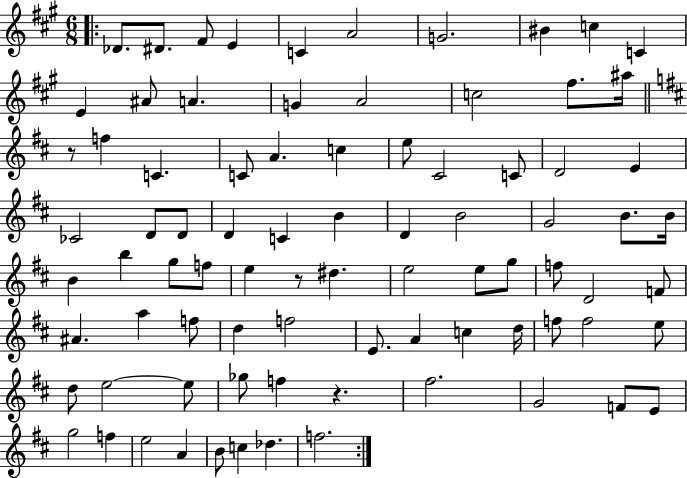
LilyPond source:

{
  \clef treble
  \numericTimeSignature
  \time 6/8
  \key a \major
  \repeat volta 2 { \bar ".|:" des'8. dis'8. fis'8 e'4 | c'4 a'2 | g'2. | bis'4 c''4 c'4 | \break e'4 ais'8 a'4. | g'4 a'2 | c''2 fis''8. ais''16 | \bar "||" \break \key d \major r8 f''4 c'4. | c'8 a'4. c''4 | e''8 cis'2 c'8 | d'2 e'4 | \break ces'2 d'8 d'8 | d'4 c'4 b'4 | d'4 b'2 | g'2 b'8. b'16 | \break b'4 b''4 g''8 f''8 | e''4 r8 dis''4. | e''2 e''8 g''8 | f''8 d'2 f'8 | \break ais'4. a''4 f''8 | d''4 f''2 | e'8. a'4 c''4 d''16 | f''8 f''2 e''8 | \break d''8 e''2~ e''8 | ges''8 f''4 r4. | fis''2. | g'2 f'8 e'8 | \break g''2 f''4 | e''2 a'4 | b'8 c''4 des''4. | f''2. | \break }
}